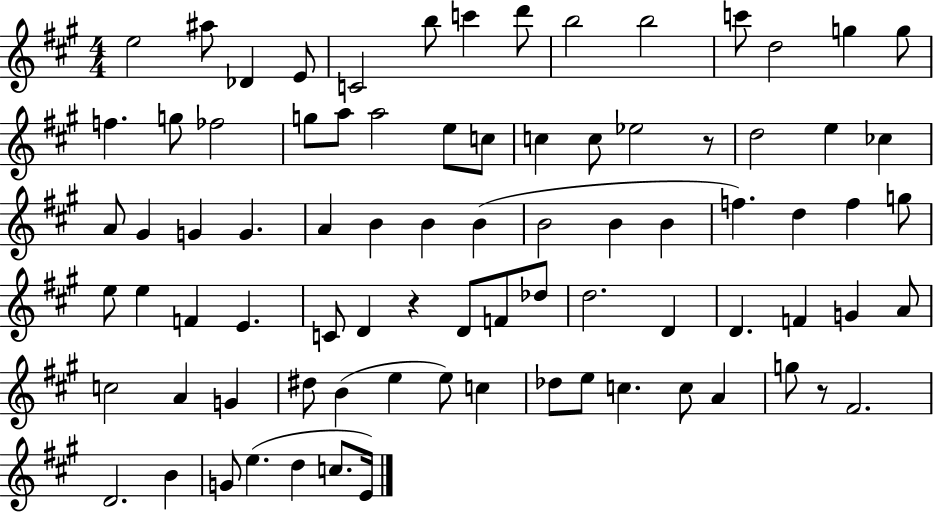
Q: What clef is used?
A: treble